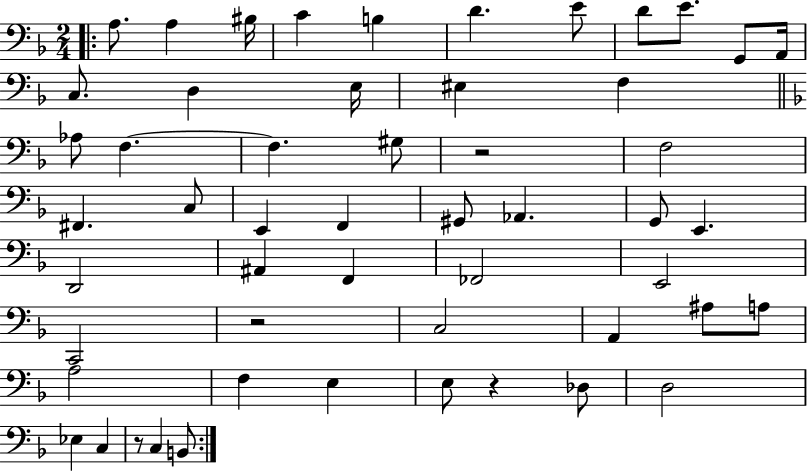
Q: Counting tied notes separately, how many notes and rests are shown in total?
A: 53